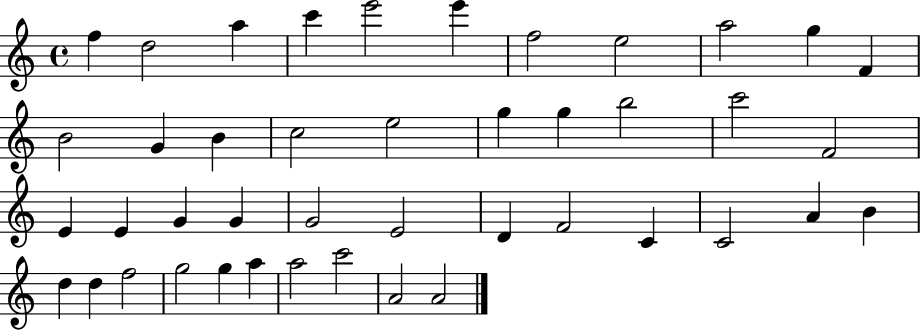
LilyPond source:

{
  \clef treble
  \time 4/4
  \defaultTimeSignature
  \key c \major
  f''4 d''2 a''4 | c'''4 e'''2 e'''4 | f''2 e''2 | a''2 g''4 f'4 | \break b'2 g'4 b'4 | c''2 e''2 | g''4 g''4 b''2 | c'''2 f'2 | \break e'4 e'4 g'4 g'4 | g'2 e'2 | d'4 f'2 c'4 | c'2 a'4 b'4 | \break d''4 d''4 f''2 | g''2 g''4 a''4 | a''2 c'''2 | a'2 a'2 | \break \bar "|."
}